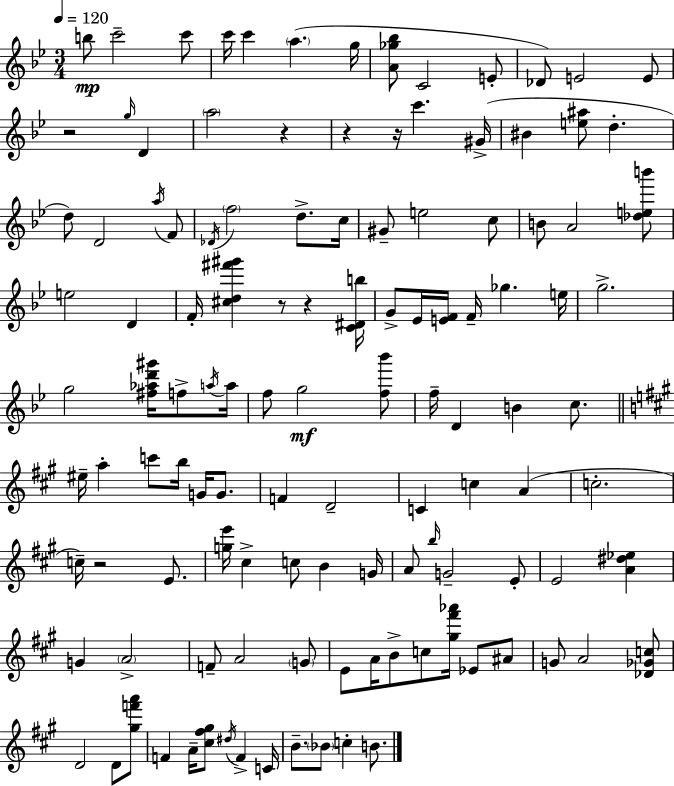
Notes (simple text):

B5/e C6/h C6/e C6/s C6/q A5/q. G5/s [A4,Gb5,Bb5]/e C4/h E4/e Db4/e E4/h E4/e R/h {G5/s} D4/q A5/h R/q R/q R/s C6/q. G#4/s B#4/q [E5,A#5]/e D5/q. D5/e D4/h {A5/s} F4/e {Db4/s} F5/h D5/e. C5/s G#4/e E5/h C5/e B4/e A4/h [Db5,E5,B6]/e E5/h D4/q F4/s [C#5,D5,F#6,G#6]/q R/e R/q [C4,D#4,B5]/s G4/e Eb4/s [E4,F4]/s F4/s Gb5/q. E5/s G5/h. G5/h [F#5,Ab5,D6,G#6]/s F5/e {A5/s} A5/s F5/e G5/h [F5,Bb6]/e F5/s D4/q B4/q C5/e. E#5/s A5/q C6/e B5/s G4/s G4/e. F4/q D4/h C4/q C5/q A4/q C5/h. C5/s R/h E4/e. [G5,E6]/s C#5/q C5/e B4/q G4/s A4/e {B5/s} G4/h E4/e E4/h [A4,D#5,Eb5]/q G4/q A4/h F4/e A4/h G4/e E4/e A4/s B4/e C5/e [G#5,F#6,Ab6]/s Eb4/e A#4/e G4/e A4/h [Db4,Gb4,C5]/e D4/h D4/e [G#5,F6,A6]/e F4/q A4/s [C#5,F#5,G#5]/e {D#5/s} F4/q C4/s B4/e. Bb4/e C5/q B4/e.